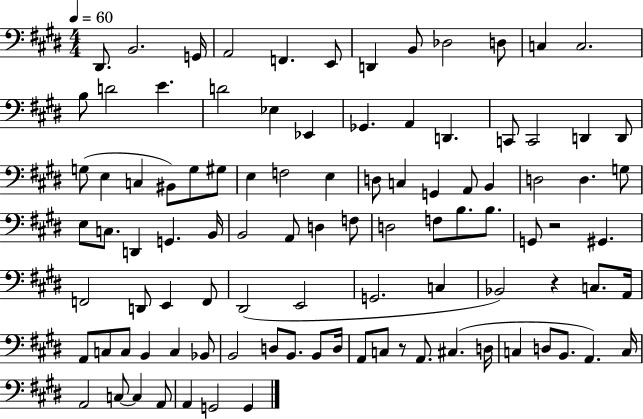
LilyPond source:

{
  \clef bass
  \numericTimeSignature
  \time 4/4
  \key e \major
  \tempo 4 = 60
  dis,8. b,2. g,16 | a,2 f,4. e,8 | d,4 b,8 des2 d8 | c4 c2. | \break b8 d'2 e'4. | d'2 ees4 ees,4 | ges,4. a,4 d,4. | c,8 c,2 d,4 d,8 | \break g8( e4 c4 bis,8) g8 gis8 | e4 f2 e4 | d8 c4 g,4 a,8 b,4 | d2 d4. g8 | \break e8 c8. d,4 g,4. b,16 | b,2 a,8 d4 f8 | d2 f8 b8. b8. | g,8 r2 gis,4. | \break f,2 d,8 e,4 f,8 | dis,2( e,2 | g,2. c4 | bes,2) r4 c8. a,16 | \break a,8 c8 c8 b,4 c4 bes,8 | b,2 d8 b,8. b,8 d16 | a,8 c8 r8 a,8. cis4.( d16 | c4 d8 b,8. a,4.) c16 | \break a,2 c8~ c4 a,8 | a,4 g,2 g,4 | \bar "|."
}